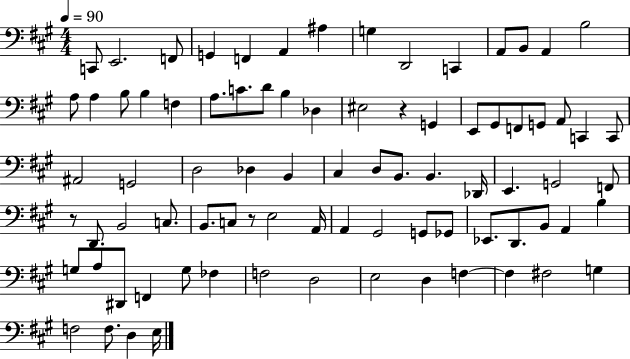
{
  \clef bass
  \numericTimeSignature
  \time 4/4
  \key a \major
  \tempo 4 = 90
  c,8 e,2. f,8 | g,4 f,4 a,4 ais4 | g4 d,2 c,4 | a,8 b,8 a,4 b2 | \break a8 a4 b8 b4 f4 | a8. c'8. d'8 b4 des4 | eis2 r4 g,4 | e,8 gis,8 f,8 g,8 a,8 c,4 c,8 | \break ais,2 g,2 | d2 des4 b,4 | cis4 d8 b,8. b,4. des,16 | e,4. g,2 f,8 | \break r8 d,8. b,2 c8. | b,8. c8 r8 e2 a,16 | a,4 gis,2 g,8 ges,8 | ees,8. d,8. b,8 a,4 b4 | \break g8 a8 dis,8 f,4 g8 fes4 | f2 d2 | e2 d4 f4~ | f4 fis2 g4 | \break f2 f8. d4 e16 | \bar "|."
}